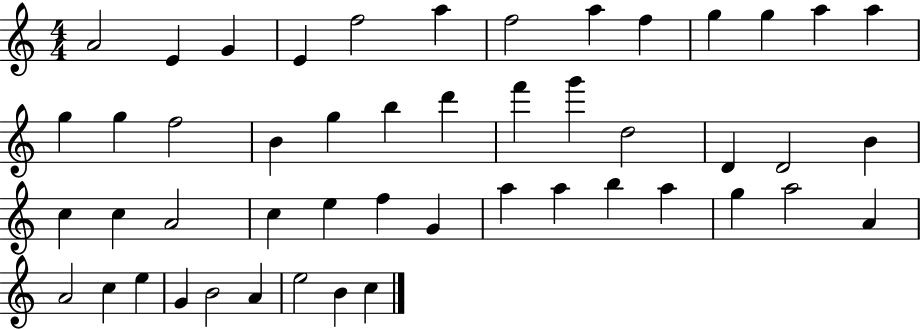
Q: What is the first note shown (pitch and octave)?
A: A4